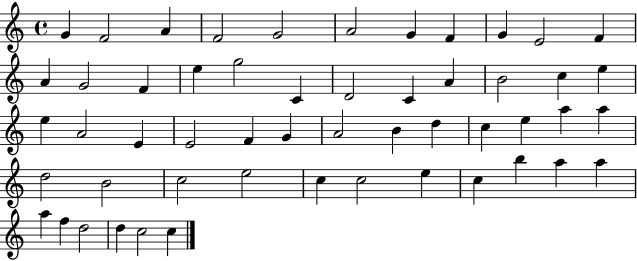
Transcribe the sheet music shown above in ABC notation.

X:1
T:
M:C
L:1/8
K:C
G2 F4 A2 | F4 G4 | A4 G2 F2 | G2 E4 F2 |
A2 G4 F2 | e2 g4 C2 | D4 C2 A2 | B4 c2 e2 |
e2 A4 E2 | E4 F2 G2 | A4 B2 d2 | c2 e2 a2 a2 |
d4 B4 | c4 e4 | c2 c4 e2 | c2 b2 a2 a2 |
a2 f2 d4 | d2 c4 c2 |]